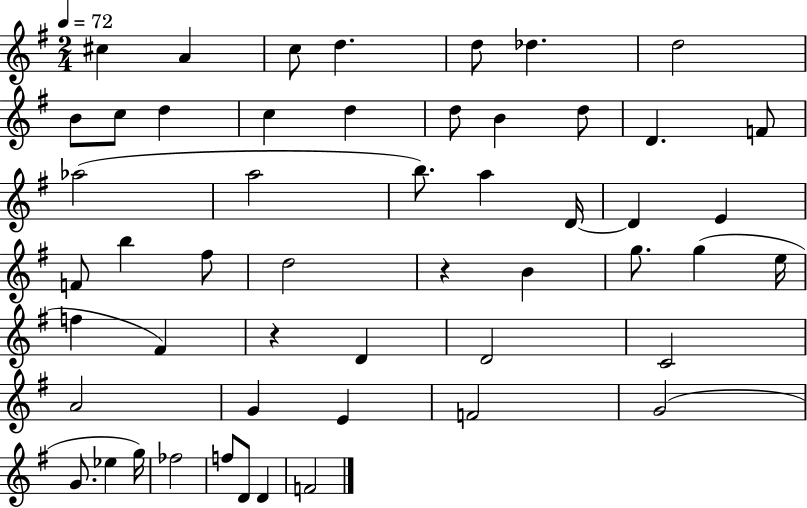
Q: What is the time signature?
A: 2/4